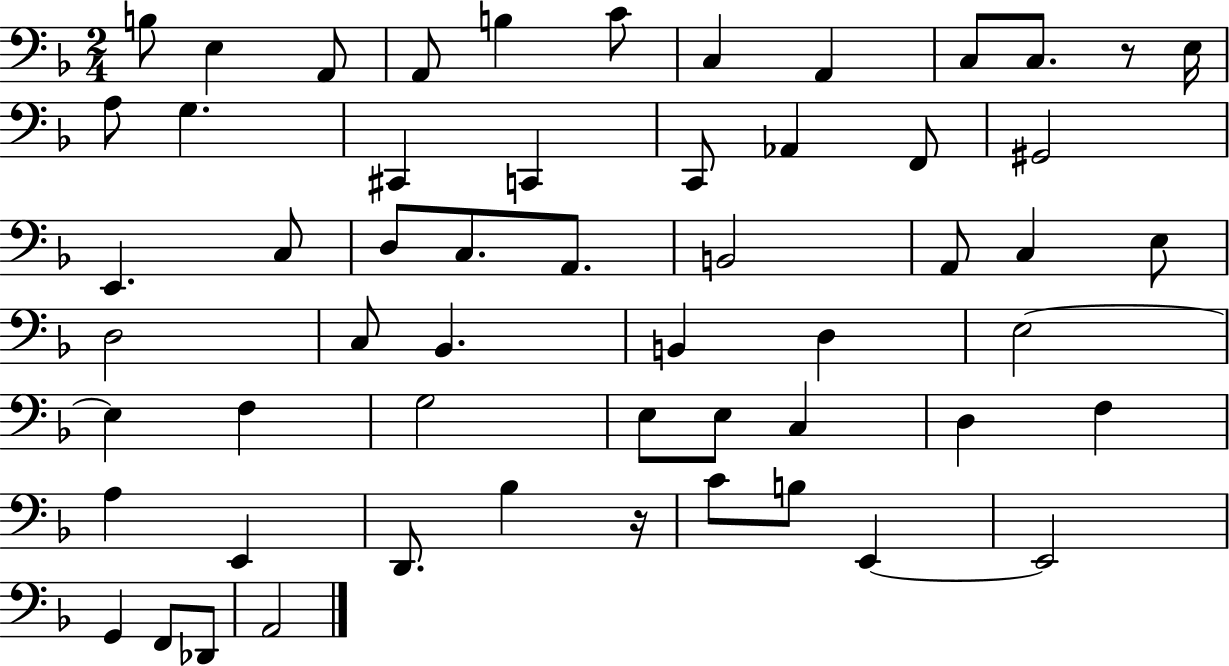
{
  \clef bass
  \numericTimeSignature
  \time 2/4
  \key f \major
  b8 e4 a,8 | a,8 b4 c'8 | c4 a,4 | c8 c8. r8 e16 | \break a8 g4. | cis,4 c,4 | c,8 aes,4 f,8 | gis,2 | \break e,4. c8 | d8 c8. a,8. | b,2 | a,8 c4 e8 | \break d2 | c8 bes,4. | b,4 d4 | e2~ | \break e4 f4 | g2 | e8 e8 c4 | d4 f4 | \break a4 e,4 | d,8. bes4 r16 | c'8 b8 e,4~ | e,2 | \break g,4 f,8 des,8 | a,2 | \bar "|."
}